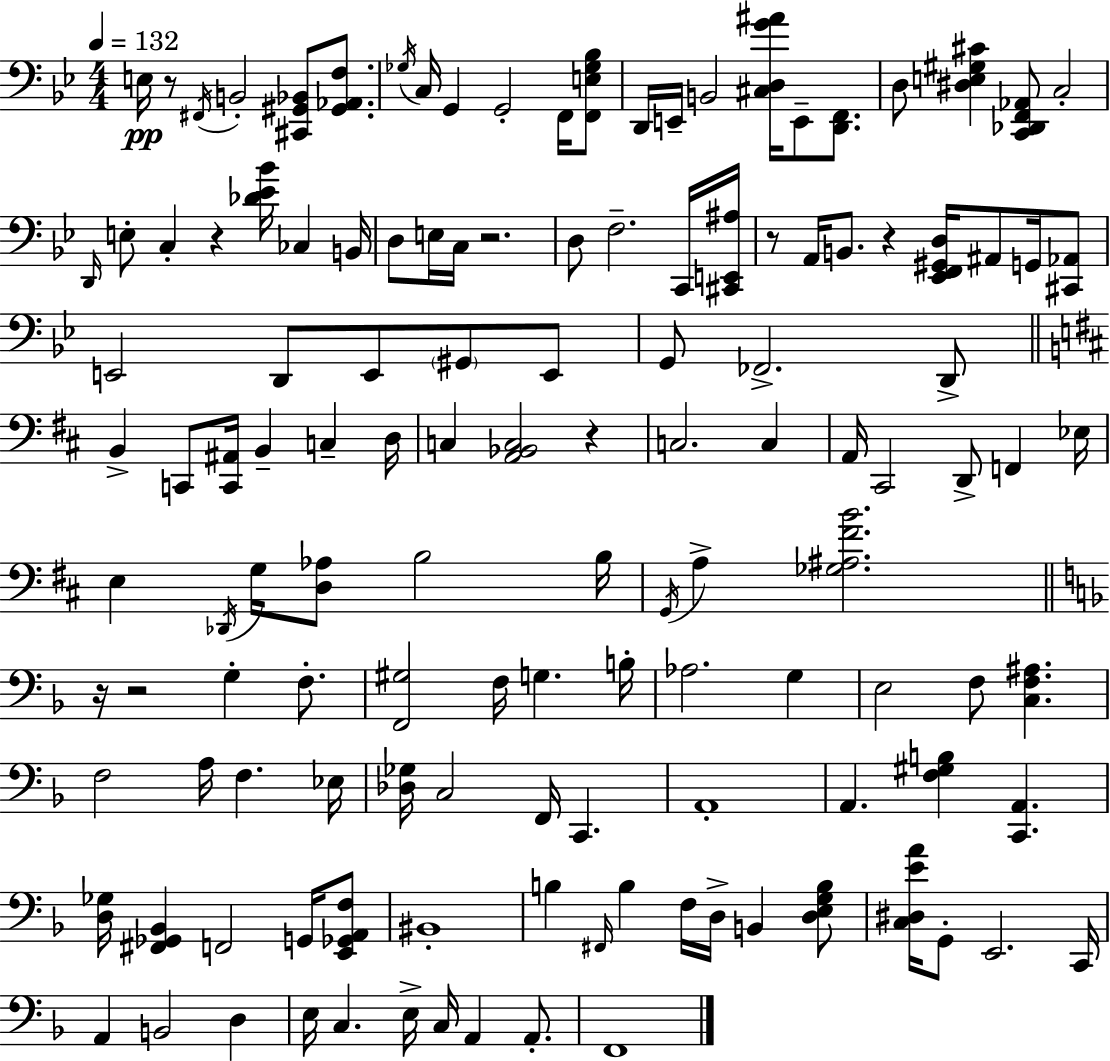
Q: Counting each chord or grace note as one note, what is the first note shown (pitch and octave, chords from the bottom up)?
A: E3